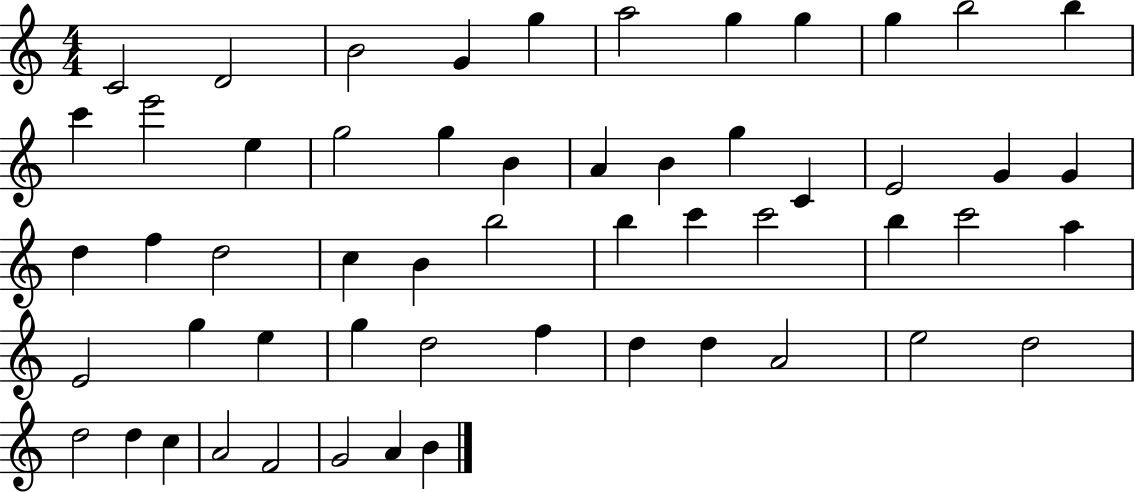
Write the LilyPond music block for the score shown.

{
  \clef treble
  \numericTimeSignature
  \time 4/4
  \key c \major
  c'2 d'2 | b'2 g'4 g''4 | a''2 g''4 g''4 | g''4 b''2 b''4 | \break c'''4 e'''2 e''4 | g''2 g''4 b'4 | a'4 b'4 g''4 c'4 | e'2 g'4 g'4 | \break d''4 f''4 d''2 | c''4 b'4 b''2 | b''4 c'''4 c'''2 | b''4 c'''2 a''4 | \break e'2 g''4 e''4 | g''4 d''2 f''4 | d''4 d''4 a'2 | e''2 d''2 | \break d''2 d''4 c''4 | a'2 f'2 | g'2 a'4 b'4 | \bar "|."
}